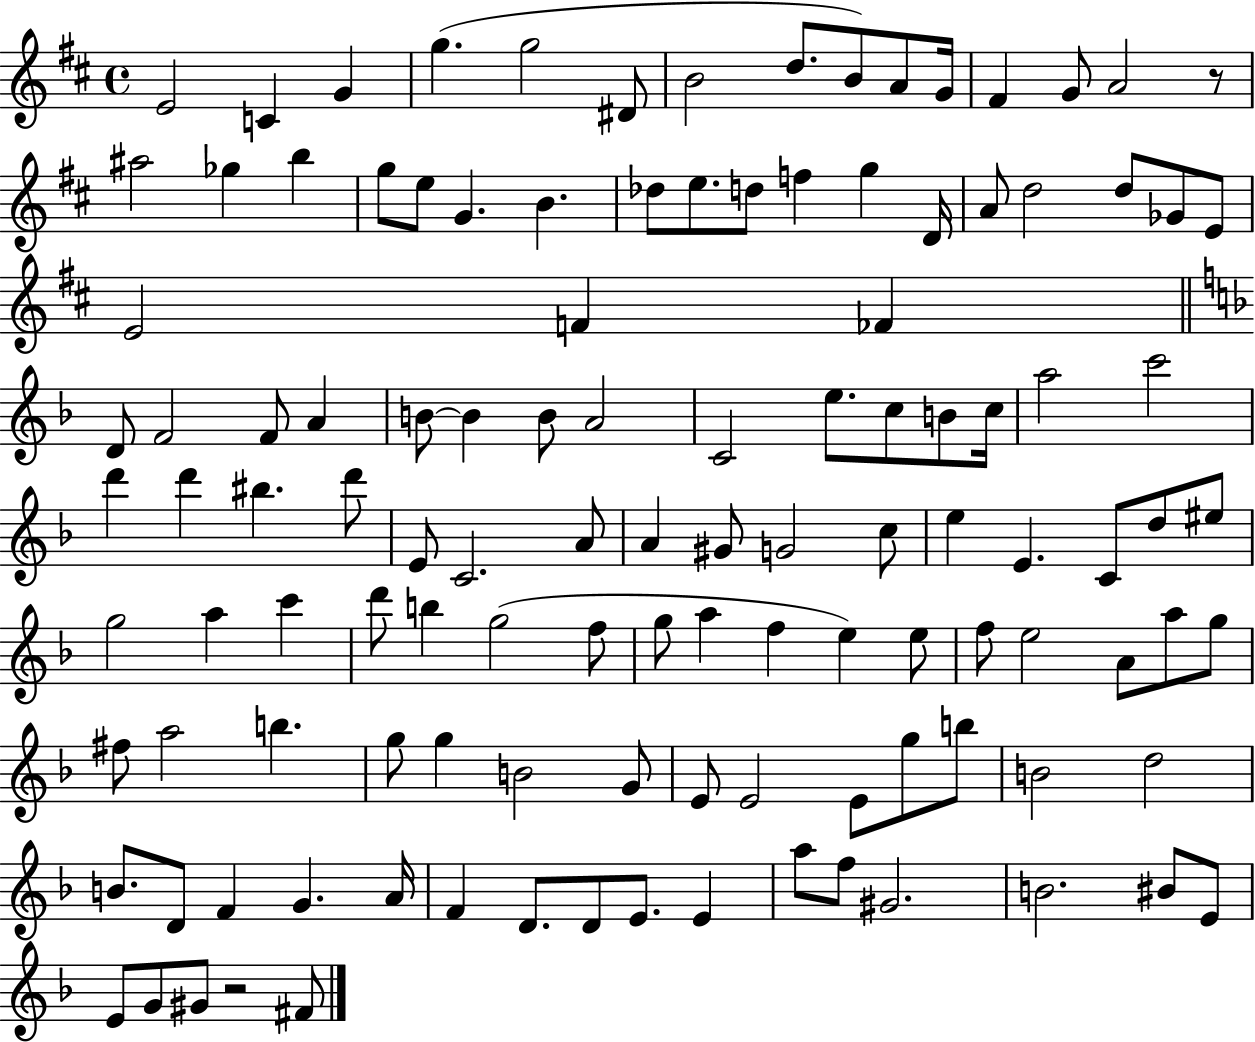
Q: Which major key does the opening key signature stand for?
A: D major